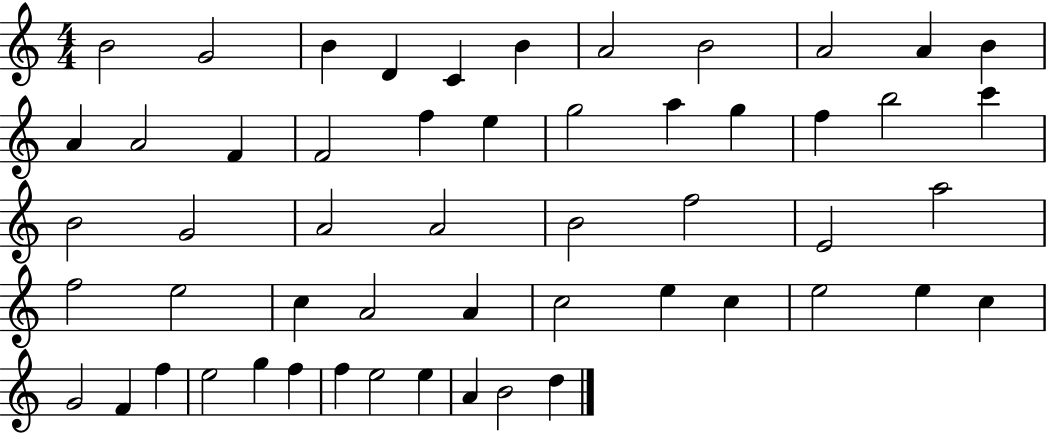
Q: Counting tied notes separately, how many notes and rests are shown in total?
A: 54